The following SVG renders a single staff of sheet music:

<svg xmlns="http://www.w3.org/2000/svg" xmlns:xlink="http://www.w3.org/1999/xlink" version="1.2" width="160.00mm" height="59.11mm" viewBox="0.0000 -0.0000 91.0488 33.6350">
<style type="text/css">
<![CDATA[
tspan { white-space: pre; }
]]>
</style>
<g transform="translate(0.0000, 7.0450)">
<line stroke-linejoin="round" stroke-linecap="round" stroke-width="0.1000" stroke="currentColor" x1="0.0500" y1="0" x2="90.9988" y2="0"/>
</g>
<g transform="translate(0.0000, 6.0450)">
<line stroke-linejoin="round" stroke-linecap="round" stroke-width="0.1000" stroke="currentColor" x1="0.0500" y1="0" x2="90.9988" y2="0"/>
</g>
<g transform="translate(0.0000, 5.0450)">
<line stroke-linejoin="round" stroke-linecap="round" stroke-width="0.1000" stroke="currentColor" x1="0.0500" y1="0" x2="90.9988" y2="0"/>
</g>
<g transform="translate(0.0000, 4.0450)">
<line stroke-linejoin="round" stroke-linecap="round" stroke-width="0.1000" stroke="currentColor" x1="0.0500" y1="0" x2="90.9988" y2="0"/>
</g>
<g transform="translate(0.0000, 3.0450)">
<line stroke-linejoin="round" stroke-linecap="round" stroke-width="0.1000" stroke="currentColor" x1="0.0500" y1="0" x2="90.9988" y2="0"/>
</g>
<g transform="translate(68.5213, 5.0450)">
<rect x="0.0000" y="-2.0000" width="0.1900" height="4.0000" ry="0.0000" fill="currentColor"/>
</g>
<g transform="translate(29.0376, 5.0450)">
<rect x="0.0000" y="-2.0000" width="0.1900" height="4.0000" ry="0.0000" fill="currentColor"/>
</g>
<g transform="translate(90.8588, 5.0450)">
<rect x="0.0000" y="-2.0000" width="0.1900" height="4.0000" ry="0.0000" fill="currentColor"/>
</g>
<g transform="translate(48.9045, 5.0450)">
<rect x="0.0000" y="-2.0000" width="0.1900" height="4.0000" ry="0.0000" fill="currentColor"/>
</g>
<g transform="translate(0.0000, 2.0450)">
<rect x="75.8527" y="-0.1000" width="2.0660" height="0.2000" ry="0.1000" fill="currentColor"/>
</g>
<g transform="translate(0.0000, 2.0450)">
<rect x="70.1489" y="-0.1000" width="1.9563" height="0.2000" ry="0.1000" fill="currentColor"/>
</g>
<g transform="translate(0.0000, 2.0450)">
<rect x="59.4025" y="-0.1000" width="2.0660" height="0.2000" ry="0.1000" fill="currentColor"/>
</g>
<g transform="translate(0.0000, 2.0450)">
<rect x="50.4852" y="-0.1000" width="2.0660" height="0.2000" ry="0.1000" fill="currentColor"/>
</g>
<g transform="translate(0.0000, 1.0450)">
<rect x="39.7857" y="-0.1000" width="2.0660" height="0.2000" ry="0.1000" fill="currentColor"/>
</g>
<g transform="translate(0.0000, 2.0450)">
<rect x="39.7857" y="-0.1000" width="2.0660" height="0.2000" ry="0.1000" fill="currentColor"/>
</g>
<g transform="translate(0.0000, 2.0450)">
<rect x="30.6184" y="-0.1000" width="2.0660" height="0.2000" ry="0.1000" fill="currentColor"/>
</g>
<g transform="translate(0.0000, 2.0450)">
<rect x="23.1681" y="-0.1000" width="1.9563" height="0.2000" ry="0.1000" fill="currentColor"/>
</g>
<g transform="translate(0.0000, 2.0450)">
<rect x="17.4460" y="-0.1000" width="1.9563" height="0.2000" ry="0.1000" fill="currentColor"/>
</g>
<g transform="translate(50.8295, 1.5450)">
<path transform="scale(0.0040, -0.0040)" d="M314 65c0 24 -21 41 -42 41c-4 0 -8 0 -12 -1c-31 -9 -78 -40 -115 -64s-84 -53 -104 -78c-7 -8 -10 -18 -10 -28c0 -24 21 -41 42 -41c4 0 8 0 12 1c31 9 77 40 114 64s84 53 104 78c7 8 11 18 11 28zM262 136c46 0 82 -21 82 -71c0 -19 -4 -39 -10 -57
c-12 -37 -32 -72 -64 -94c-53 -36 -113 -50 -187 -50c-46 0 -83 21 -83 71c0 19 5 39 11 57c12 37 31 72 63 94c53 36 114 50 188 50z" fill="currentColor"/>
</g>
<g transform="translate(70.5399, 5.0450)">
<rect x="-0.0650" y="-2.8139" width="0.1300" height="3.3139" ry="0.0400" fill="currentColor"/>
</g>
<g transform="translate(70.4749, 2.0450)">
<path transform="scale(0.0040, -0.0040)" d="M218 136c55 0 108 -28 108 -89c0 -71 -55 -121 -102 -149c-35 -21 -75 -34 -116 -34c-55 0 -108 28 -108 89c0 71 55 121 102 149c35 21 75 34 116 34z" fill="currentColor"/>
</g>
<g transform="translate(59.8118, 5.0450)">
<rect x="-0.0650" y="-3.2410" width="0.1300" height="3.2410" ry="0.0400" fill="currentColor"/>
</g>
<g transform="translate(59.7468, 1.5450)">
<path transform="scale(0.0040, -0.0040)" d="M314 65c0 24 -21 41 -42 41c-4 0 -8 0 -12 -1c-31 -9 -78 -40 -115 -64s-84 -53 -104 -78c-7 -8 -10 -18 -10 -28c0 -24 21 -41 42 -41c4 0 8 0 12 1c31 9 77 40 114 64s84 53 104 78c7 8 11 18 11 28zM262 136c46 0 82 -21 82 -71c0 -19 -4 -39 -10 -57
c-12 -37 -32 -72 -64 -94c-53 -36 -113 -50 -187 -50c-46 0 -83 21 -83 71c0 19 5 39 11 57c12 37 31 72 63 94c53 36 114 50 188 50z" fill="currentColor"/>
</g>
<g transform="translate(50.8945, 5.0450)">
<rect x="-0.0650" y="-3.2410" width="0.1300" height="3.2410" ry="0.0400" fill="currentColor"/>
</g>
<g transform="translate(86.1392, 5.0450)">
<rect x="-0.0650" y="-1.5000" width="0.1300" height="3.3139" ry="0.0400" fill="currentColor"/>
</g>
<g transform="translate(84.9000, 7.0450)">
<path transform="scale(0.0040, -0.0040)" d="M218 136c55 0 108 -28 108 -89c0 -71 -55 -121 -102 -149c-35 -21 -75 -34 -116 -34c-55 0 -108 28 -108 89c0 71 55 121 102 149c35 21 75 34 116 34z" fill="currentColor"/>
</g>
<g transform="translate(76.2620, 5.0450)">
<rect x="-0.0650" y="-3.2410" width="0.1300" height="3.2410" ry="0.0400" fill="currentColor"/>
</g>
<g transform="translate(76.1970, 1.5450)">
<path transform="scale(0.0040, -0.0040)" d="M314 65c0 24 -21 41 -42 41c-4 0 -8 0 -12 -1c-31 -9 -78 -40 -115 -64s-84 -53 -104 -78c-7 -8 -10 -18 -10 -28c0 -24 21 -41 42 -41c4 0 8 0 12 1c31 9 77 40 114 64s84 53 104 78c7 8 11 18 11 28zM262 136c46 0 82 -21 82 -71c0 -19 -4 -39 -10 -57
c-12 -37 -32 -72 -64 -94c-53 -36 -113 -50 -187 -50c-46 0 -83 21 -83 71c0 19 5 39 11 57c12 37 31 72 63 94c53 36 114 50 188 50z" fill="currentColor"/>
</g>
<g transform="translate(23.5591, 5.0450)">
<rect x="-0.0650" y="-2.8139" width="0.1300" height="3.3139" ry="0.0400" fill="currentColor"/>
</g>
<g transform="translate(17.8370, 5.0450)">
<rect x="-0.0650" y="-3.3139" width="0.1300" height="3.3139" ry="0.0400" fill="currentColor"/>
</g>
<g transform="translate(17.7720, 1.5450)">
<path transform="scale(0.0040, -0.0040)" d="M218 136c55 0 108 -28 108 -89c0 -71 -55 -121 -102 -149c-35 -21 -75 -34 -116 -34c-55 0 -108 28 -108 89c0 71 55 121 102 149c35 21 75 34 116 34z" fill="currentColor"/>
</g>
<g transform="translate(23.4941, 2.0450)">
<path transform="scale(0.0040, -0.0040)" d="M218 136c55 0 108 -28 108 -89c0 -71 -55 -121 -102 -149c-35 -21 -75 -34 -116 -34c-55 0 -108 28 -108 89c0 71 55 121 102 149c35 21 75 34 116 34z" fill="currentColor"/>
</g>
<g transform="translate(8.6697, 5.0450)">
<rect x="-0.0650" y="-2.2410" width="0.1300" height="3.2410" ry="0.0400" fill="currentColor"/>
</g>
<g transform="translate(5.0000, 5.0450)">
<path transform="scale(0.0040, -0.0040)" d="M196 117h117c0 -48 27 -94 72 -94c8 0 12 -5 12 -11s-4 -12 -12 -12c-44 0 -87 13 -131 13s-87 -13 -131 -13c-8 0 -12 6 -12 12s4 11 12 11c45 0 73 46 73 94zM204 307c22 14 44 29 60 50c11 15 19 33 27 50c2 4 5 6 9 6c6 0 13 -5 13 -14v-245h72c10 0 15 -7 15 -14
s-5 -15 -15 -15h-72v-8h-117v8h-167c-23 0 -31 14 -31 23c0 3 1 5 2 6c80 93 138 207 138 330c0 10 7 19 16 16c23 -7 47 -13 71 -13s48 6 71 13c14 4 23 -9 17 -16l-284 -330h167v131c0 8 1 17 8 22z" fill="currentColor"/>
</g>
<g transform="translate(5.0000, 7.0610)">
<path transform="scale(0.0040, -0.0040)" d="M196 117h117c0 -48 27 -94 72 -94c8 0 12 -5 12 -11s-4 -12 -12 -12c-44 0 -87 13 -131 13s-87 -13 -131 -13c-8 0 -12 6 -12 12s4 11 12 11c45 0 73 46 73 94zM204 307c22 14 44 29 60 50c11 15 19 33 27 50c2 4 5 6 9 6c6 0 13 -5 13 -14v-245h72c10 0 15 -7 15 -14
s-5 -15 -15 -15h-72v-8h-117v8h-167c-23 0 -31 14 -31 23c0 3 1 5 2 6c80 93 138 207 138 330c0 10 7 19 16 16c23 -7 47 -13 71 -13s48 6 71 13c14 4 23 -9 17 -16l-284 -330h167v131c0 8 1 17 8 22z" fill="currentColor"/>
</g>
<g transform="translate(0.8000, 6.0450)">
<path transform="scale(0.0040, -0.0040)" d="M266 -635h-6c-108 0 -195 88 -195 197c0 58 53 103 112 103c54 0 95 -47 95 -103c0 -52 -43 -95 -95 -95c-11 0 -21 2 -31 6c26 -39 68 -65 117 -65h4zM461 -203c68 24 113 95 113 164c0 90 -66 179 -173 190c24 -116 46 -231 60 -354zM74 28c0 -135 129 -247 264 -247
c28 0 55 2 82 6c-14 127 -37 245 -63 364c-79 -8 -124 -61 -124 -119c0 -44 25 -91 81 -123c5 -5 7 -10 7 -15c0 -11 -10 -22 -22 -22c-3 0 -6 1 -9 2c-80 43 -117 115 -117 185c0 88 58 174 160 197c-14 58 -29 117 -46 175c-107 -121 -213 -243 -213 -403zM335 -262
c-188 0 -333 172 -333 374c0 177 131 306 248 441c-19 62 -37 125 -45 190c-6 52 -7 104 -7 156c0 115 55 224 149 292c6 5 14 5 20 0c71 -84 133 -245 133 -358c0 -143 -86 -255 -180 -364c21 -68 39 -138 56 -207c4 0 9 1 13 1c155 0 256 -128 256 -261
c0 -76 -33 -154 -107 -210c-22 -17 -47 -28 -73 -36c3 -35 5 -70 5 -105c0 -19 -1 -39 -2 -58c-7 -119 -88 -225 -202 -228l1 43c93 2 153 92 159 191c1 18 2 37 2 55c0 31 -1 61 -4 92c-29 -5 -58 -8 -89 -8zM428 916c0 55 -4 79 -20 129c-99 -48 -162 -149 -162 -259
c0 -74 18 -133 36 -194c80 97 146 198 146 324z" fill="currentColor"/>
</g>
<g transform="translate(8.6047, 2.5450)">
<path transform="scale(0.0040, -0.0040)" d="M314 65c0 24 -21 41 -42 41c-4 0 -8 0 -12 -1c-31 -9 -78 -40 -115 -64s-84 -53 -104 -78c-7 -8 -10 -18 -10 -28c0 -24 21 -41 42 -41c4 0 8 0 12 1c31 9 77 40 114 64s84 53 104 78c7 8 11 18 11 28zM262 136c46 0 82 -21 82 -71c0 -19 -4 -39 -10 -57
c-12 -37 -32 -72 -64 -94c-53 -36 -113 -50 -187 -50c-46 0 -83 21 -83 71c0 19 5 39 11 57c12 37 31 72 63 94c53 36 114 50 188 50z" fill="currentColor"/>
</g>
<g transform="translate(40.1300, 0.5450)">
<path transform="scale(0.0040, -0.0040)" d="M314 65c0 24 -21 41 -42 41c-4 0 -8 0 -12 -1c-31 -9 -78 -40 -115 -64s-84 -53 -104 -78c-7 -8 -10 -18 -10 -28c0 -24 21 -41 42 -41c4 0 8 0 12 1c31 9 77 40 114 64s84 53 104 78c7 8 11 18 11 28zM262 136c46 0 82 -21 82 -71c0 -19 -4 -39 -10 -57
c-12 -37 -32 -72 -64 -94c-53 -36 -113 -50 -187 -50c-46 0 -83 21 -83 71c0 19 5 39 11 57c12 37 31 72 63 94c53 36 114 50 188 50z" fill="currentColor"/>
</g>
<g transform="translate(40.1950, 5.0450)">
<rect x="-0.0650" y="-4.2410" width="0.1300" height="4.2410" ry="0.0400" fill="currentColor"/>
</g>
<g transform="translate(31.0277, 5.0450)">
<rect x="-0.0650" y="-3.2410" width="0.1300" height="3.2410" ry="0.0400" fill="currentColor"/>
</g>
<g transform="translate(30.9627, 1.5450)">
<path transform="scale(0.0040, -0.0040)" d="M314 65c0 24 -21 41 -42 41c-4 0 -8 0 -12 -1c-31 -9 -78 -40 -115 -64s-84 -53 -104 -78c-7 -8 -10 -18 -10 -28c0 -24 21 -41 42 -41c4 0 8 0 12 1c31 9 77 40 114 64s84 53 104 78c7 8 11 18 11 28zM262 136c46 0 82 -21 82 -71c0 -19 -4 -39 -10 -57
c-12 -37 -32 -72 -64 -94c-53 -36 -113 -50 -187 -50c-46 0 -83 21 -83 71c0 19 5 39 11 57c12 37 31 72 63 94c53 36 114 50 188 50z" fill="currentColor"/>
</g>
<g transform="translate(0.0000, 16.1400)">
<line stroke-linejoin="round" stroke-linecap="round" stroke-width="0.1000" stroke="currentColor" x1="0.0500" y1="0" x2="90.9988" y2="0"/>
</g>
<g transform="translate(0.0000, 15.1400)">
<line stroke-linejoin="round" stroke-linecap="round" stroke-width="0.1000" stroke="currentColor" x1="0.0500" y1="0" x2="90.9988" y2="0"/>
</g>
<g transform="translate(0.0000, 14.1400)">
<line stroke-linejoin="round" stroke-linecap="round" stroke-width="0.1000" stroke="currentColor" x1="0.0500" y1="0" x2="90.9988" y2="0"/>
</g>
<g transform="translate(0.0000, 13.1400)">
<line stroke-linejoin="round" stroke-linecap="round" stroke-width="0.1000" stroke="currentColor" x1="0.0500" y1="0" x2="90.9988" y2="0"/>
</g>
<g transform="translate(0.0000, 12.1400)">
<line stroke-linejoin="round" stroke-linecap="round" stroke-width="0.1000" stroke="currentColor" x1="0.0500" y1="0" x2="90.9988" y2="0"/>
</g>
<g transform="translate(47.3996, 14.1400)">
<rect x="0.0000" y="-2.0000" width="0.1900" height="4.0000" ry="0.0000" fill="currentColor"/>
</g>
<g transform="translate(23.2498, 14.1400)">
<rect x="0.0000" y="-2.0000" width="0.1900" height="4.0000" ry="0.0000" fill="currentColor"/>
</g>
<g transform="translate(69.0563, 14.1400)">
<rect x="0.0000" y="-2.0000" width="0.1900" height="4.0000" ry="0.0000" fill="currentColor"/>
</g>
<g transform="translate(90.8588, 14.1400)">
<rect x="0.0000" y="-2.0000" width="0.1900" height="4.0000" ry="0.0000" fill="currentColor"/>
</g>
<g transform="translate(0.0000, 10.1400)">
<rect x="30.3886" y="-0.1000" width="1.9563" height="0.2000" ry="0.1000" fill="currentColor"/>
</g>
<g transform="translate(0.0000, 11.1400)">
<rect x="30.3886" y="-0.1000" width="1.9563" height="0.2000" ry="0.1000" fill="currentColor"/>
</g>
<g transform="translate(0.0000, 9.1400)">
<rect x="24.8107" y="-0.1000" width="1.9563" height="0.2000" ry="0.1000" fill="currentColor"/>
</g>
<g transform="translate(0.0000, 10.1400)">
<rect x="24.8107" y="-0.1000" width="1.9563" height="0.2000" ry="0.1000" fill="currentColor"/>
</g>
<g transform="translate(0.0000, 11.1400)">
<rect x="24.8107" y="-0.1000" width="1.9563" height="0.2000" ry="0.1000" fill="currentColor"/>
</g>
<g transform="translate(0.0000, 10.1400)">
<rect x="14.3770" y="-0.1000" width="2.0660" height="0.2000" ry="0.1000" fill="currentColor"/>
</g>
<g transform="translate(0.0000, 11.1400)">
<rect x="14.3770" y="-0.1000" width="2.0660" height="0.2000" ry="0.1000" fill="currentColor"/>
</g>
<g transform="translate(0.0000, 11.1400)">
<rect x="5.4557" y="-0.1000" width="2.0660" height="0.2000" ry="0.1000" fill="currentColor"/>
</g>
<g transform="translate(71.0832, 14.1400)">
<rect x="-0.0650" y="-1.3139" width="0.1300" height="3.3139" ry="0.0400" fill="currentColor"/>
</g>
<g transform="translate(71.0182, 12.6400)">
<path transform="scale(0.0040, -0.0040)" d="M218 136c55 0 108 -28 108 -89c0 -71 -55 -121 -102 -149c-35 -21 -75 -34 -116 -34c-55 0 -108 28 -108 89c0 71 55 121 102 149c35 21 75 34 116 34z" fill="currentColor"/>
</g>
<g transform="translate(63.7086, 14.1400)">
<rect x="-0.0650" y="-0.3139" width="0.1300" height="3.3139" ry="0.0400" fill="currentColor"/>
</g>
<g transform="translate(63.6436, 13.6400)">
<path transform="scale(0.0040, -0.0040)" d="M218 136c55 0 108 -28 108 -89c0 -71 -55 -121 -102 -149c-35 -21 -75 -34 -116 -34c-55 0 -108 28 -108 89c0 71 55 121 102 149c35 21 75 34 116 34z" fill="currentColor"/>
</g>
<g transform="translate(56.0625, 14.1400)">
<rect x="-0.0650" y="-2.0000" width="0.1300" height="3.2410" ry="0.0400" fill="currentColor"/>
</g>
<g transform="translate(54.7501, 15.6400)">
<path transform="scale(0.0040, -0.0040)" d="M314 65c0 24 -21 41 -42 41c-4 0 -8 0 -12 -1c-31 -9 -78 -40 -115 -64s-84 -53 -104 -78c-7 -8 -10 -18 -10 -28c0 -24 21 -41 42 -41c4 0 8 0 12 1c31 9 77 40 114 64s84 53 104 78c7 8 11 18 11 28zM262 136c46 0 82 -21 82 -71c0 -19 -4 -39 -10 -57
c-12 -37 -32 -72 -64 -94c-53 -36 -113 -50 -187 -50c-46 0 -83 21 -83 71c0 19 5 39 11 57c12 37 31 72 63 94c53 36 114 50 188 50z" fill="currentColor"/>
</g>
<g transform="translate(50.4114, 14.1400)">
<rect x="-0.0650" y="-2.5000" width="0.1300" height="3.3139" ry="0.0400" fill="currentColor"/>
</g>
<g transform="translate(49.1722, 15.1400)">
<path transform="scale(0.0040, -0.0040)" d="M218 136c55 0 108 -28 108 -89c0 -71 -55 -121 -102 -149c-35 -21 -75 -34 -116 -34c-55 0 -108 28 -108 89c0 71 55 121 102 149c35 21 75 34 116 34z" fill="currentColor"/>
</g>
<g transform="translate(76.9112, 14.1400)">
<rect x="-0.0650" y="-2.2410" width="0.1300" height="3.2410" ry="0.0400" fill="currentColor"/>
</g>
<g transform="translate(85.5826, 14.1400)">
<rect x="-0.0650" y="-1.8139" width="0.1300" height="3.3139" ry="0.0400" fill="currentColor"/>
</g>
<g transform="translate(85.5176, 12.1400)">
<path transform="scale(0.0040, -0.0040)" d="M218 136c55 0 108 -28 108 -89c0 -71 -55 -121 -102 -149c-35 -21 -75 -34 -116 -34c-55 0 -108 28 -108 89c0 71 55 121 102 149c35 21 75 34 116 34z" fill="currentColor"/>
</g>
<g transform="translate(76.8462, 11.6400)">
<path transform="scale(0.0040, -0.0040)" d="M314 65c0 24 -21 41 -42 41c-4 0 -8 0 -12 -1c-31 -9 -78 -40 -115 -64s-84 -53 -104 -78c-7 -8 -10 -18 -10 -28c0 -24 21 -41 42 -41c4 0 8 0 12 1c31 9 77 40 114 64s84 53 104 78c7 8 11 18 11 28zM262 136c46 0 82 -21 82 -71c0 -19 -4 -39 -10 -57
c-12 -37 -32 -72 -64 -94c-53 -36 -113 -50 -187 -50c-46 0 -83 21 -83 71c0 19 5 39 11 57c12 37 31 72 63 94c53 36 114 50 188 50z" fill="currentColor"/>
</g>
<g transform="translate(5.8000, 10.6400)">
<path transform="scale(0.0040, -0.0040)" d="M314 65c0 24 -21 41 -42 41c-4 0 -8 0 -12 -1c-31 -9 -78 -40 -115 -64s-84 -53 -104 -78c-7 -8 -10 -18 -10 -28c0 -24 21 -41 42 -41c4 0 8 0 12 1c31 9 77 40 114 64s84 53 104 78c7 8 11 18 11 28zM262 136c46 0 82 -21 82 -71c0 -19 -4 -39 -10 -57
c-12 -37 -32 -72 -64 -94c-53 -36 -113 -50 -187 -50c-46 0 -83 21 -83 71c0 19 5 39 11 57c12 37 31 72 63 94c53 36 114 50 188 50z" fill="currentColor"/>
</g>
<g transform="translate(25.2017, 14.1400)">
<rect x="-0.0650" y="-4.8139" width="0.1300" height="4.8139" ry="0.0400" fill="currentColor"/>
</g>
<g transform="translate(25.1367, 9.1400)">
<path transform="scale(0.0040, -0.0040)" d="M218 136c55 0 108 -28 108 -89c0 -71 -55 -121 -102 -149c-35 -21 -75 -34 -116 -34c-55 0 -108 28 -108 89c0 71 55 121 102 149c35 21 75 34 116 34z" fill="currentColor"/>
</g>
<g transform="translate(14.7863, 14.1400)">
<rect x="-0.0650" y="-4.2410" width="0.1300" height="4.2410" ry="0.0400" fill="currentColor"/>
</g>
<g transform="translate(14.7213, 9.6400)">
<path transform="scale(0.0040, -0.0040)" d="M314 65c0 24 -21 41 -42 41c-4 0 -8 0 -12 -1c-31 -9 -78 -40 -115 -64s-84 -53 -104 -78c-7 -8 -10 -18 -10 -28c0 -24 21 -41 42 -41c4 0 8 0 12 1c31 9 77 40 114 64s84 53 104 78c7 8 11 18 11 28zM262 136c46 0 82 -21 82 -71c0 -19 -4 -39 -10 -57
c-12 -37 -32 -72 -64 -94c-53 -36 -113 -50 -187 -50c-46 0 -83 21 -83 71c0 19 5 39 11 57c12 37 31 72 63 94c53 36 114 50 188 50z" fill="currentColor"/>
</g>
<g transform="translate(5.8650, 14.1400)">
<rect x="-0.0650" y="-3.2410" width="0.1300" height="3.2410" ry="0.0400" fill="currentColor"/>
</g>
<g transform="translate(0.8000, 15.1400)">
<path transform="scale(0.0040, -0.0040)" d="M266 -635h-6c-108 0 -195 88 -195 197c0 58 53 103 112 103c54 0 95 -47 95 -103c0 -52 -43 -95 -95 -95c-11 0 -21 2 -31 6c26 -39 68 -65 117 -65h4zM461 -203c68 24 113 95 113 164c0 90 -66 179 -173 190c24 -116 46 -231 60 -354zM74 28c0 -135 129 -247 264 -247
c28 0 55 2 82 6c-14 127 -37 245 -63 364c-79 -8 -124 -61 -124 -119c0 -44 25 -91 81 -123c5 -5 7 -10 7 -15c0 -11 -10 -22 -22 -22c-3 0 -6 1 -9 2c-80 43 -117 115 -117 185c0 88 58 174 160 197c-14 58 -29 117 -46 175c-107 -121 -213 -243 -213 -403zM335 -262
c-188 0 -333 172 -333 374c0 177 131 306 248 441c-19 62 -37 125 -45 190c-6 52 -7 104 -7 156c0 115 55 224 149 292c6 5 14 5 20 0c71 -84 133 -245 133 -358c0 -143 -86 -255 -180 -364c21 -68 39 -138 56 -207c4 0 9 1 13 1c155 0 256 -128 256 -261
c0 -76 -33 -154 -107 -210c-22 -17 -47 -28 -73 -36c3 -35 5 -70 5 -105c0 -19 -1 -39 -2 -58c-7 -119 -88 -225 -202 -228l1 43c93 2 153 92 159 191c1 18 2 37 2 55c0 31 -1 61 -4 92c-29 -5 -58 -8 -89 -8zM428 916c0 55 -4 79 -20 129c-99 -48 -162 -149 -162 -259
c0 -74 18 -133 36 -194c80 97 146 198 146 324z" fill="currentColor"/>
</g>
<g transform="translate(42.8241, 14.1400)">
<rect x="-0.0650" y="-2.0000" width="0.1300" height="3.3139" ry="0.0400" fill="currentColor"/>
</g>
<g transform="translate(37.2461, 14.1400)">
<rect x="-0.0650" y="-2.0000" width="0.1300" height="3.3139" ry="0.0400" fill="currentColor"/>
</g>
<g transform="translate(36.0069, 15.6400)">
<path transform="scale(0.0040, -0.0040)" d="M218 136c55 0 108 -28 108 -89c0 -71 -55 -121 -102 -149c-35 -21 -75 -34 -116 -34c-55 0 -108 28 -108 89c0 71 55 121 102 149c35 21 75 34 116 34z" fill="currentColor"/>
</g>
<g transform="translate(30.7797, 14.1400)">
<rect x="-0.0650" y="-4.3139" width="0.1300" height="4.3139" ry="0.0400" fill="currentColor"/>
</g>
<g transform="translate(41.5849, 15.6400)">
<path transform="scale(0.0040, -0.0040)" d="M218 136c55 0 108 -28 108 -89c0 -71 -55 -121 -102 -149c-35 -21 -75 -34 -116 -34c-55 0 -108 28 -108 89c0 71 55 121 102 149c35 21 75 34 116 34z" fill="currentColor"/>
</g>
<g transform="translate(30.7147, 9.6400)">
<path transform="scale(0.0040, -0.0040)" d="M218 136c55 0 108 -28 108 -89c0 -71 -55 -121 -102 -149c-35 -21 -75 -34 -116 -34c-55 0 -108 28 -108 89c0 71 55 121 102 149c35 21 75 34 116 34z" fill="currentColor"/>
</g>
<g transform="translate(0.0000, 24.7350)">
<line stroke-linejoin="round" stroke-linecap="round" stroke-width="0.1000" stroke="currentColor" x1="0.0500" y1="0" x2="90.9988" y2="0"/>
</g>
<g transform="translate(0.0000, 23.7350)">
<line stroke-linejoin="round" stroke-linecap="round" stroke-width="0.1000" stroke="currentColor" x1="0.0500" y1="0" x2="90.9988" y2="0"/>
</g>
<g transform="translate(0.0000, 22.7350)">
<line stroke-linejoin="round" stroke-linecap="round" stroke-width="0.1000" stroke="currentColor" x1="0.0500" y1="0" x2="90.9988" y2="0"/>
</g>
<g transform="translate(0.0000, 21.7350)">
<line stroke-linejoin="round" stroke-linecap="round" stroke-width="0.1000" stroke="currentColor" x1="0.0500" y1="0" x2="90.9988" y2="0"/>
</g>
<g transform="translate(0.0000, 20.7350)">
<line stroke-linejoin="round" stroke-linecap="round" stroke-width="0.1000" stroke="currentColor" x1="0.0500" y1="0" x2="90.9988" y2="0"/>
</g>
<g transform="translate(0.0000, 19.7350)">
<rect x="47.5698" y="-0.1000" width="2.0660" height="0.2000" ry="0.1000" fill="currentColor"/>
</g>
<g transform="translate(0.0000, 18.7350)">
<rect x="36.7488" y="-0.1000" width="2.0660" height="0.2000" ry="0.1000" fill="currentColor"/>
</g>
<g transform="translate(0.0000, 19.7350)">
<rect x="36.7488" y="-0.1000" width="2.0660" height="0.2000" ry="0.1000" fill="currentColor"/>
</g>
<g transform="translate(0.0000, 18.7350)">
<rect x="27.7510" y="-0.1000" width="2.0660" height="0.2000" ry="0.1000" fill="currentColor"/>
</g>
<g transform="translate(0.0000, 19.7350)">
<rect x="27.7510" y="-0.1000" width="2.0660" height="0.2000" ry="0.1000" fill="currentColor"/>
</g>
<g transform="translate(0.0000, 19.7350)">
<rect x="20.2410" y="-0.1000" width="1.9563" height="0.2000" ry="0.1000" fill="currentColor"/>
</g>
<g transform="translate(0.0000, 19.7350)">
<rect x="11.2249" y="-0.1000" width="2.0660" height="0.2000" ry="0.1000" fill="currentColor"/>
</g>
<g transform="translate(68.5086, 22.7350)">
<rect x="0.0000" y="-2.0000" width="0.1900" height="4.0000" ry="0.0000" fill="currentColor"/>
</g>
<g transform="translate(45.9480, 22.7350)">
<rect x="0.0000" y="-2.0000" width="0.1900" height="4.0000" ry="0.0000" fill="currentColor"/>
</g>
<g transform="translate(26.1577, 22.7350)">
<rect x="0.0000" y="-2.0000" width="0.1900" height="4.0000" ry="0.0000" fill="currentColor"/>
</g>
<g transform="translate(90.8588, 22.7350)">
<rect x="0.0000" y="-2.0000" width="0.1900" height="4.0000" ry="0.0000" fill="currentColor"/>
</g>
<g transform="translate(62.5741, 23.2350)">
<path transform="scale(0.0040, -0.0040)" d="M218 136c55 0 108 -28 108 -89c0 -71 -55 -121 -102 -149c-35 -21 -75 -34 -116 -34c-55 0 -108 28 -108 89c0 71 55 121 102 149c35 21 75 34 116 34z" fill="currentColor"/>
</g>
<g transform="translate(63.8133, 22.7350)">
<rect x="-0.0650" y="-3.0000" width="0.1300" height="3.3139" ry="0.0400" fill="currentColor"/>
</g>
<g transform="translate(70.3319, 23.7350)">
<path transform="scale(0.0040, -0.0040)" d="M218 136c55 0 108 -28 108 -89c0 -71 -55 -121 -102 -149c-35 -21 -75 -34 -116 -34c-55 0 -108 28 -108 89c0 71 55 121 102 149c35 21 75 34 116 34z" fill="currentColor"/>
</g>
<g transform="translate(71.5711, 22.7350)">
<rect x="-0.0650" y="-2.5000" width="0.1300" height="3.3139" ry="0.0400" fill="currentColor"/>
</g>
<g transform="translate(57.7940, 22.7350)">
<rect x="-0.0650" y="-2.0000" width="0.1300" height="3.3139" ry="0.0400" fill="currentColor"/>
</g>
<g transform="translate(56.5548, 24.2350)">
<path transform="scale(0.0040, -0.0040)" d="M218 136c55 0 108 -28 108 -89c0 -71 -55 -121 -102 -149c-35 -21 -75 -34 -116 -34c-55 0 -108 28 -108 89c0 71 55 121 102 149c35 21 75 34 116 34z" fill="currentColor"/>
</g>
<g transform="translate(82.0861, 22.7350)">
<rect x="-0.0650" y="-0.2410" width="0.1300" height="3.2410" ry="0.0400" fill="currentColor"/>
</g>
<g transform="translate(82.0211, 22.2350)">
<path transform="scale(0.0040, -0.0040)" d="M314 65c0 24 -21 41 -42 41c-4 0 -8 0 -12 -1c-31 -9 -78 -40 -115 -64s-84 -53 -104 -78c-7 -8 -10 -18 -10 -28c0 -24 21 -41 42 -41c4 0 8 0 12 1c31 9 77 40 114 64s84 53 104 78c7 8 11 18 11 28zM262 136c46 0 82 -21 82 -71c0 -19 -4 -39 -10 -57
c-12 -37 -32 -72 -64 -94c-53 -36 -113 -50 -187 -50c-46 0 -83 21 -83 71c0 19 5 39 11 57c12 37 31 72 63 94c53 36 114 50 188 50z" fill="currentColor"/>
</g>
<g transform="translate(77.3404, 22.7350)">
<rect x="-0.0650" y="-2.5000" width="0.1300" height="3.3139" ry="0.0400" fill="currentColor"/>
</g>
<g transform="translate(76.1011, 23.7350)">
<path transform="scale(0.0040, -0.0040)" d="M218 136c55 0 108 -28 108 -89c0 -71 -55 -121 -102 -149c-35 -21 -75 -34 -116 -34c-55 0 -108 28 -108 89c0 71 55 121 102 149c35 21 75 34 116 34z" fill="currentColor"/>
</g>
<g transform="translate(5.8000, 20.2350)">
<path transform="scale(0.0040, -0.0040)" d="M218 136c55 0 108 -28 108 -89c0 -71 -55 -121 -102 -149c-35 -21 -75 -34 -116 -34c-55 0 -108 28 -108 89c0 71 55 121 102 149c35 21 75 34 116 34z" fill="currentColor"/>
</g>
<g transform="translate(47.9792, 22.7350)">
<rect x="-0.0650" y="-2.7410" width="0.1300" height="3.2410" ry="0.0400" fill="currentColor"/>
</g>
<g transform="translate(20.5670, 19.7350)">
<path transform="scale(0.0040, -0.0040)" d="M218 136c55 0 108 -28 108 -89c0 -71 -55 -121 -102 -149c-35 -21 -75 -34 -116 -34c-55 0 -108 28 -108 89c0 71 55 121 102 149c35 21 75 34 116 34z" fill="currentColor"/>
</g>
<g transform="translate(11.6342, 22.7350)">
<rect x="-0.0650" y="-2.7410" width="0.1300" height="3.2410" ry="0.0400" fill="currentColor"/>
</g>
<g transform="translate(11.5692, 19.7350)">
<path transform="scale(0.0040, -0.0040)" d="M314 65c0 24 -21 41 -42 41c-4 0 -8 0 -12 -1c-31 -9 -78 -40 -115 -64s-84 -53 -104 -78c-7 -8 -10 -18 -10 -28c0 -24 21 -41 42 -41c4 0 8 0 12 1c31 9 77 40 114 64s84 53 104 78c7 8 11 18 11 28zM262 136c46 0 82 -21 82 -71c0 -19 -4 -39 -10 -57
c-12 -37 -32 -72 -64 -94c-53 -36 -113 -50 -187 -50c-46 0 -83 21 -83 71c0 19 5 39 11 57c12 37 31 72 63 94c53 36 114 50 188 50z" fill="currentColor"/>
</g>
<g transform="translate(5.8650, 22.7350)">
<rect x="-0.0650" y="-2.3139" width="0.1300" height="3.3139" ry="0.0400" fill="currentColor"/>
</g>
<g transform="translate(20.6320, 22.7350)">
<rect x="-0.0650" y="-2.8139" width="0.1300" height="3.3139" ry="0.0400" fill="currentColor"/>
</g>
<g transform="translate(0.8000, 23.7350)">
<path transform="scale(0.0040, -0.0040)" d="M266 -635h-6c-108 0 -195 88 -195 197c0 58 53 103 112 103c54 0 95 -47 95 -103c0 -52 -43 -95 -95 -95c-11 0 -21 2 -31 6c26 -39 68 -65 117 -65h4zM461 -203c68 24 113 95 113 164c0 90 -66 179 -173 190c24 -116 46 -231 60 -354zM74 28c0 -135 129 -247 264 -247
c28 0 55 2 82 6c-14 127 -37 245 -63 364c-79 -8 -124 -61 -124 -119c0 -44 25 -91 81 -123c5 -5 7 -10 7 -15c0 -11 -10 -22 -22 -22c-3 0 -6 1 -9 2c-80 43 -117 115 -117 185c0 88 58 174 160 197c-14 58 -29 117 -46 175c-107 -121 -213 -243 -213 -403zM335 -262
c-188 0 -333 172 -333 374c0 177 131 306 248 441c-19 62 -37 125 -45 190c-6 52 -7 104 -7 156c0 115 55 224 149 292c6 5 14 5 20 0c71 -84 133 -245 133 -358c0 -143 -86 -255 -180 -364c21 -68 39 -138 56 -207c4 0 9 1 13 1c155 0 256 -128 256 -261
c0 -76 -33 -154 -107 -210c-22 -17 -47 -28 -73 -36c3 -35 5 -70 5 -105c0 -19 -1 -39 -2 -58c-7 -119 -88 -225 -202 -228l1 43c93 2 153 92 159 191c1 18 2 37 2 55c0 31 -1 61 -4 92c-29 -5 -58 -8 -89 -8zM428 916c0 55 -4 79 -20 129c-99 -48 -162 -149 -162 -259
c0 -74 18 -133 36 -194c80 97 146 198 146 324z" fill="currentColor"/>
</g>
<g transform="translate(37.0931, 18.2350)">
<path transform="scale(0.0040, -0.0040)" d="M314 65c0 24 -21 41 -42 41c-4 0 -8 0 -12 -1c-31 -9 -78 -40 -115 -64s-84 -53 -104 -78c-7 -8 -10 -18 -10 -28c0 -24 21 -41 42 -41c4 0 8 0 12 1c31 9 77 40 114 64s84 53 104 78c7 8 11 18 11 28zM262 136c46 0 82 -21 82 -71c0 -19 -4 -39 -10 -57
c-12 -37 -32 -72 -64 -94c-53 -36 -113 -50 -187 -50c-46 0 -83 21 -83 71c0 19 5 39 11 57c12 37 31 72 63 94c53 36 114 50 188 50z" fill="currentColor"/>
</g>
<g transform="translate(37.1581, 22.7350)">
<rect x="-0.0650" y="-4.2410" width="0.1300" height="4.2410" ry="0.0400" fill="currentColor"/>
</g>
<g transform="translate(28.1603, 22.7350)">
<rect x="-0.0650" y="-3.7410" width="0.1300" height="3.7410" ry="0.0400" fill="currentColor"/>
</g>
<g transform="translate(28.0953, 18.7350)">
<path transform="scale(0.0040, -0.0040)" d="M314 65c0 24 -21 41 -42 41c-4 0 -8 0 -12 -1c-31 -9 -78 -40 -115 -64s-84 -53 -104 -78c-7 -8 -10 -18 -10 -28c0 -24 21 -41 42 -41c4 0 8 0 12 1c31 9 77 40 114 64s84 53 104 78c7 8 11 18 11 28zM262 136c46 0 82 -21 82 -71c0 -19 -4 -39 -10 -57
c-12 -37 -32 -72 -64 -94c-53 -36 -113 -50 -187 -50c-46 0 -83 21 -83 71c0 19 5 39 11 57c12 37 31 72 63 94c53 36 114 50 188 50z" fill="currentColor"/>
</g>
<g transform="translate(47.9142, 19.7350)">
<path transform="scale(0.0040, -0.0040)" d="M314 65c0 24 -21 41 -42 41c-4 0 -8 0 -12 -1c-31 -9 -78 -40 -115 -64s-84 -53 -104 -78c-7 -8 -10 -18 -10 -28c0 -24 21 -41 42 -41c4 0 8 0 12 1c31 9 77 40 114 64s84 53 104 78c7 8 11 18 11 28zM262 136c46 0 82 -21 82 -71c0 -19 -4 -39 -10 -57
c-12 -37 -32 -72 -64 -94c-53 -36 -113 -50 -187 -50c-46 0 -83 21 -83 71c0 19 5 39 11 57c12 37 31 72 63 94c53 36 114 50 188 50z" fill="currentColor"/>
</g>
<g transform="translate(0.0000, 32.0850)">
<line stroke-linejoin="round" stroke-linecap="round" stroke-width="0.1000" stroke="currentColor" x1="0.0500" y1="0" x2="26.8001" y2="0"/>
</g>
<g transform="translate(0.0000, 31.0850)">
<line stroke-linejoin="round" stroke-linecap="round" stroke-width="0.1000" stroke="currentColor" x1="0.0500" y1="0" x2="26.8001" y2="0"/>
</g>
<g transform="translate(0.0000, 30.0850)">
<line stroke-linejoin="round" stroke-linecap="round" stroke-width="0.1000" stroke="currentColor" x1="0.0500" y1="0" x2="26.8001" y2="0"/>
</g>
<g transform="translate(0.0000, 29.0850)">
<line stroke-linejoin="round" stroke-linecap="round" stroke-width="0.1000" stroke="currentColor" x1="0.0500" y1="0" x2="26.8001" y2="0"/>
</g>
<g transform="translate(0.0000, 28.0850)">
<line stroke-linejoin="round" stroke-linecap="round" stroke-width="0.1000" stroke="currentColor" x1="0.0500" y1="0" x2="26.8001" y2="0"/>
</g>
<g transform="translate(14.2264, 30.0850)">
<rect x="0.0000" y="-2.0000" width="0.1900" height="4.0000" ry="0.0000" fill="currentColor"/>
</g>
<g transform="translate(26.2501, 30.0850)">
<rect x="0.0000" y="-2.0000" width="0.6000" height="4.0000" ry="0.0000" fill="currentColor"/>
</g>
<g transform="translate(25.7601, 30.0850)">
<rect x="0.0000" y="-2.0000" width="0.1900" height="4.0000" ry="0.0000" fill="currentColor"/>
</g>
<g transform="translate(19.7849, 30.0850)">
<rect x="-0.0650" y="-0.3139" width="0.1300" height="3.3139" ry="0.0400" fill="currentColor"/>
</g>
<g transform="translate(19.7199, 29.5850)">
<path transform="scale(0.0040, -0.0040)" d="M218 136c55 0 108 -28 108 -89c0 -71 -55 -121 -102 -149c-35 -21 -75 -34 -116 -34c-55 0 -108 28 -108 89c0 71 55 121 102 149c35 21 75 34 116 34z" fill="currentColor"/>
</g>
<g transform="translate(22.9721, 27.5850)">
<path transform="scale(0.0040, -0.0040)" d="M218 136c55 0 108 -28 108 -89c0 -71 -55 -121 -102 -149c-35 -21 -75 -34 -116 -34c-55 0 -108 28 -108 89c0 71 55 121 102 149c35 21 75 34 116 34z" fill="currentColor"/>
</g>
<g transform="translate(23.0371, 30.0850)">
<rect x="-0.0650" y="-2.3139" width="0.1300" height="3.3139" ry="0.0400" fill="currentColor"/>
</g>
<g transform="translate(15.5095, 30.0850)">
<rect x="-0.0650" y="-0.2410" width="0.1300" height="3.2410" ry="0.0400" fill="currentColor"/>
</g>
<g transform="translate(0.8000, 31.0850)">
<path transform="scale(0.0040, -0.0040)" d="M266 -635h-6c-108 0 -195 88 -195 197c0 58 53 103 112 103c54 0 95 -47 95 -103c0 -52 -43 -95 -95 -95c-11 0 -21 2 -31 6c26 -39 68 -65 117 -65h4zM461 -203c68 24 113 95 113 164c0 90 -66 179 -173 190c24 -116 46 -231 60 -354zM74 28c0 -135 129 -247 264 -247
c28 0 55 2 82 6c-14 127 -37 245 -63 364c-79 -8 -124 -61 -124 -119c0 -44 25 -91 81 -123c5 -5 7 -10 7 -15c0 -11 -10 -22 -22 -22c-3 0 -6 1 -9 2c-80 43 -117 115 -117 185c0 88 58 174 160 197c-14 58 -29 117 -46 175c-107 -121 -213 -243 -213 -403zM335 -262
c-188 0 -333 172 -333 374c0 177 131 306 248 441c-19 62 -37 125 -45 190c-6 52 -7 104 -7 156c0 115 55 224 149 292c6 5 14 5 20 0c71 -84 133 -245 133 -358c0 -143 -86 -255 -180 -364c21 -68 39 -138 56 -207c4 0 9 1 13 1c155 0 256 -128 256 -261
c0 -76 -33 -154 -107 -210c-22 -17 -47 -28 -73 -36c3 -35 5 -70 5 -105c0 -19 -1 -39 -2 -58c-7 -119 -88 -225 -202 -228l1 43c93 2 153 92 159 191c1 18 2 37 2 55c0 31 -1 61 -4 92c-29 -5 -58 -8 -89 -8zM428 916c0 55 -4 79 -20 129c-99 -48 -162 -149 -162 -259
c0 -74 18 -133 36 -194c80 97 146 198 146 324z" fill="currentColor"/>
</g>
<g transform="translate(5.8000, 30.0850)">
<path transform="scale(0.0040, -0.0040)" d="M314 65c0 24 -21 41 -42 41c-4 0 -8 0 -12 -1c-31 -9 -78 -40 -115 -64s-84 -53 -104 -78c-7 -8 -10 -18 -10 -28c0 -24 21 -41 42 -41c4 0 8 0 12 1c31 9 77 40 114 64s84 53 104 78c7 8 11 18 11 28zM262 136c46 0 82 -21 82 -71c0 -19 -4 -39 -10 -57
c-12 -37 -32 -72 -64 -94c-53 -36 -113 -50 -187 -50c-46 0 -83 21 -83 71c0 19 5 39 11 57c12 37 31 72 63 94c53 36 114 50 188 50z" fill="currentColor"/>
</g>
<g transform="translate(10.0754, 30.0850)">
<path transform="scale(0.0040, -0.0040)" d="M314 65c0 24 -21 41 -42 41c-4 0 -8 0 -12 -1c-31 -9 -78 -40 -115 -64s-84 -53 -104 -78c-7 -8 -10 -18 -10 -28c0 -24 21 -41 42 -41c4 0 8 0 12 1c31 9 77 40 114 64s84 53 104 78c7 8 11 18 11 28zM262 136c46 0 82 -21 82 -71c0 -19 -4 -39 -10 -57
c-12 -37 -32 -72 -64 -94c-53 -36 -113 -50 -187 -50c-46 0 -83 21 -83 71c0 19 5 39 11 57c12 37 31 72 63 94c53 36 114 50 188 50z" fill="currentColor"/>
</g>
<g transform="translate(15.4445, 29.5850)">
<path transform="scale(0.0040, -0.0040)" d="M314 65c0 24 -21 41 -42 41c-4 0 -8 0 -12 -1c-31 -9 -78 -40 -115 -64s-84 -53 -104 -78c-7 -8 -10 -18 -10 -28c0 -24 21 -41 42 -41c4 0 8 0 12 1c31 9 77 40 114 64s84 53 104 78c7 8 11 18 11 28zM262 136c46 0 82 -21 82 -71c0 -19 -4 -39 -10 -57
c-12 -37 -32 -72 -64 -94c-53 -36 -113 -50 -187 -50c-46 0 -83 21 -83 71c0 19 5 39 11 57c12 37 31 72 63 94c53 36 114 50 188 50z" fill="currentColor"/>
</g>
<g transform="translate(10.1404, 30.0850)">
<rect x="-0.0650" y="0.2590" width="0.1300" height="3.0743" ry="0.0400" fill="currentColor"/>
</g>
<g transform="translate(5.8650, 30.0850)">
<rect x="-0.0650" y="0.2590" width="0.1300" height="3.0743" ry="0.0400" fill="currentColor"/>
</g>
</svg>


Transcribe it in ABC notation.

X:1
T:
M:4/4
L:1/8
K:C
g4 b2 a2 | b4 d'4 | b4 b4 | a2 b4 E2 |
b4 d'4 | e'2 d'2 F2 F2 | G2 F4 c2 | e2 g4 f2 |
g2 a4 a2 | c'4 d'4 | a4 F2 A2 | G2 G2 c4 |
B4 B4 | c4 c2 g2 |]